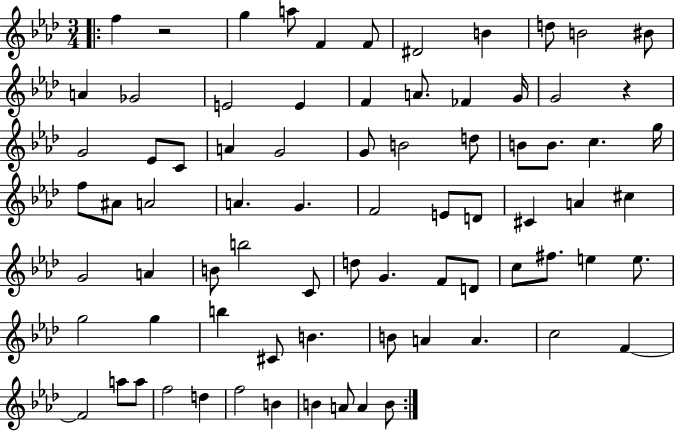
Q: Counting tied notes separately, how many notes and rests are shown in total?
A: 78